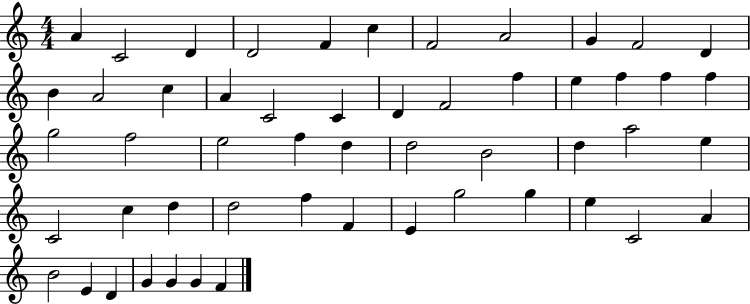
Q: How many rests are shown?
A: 0